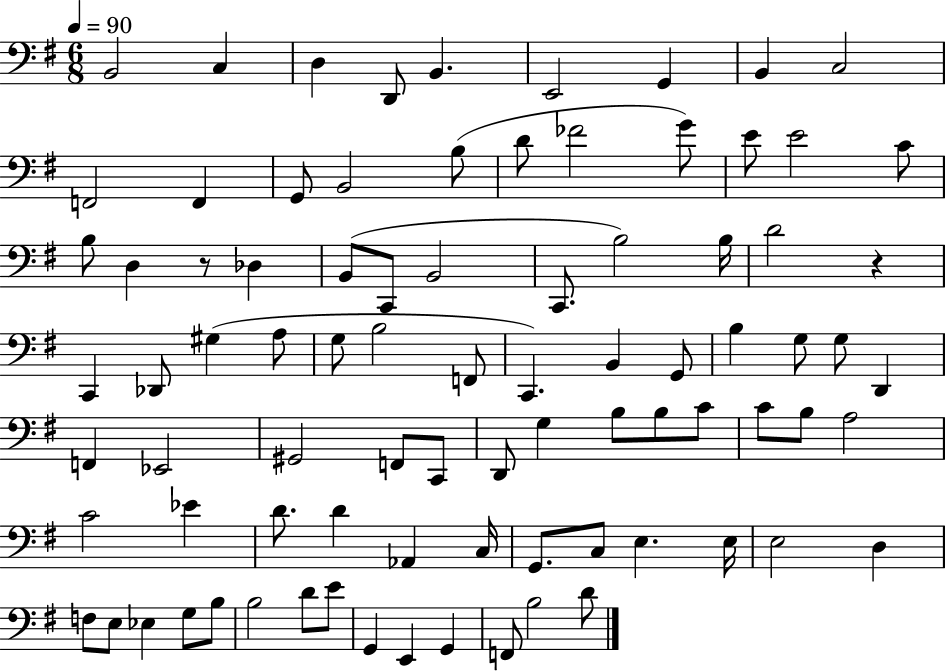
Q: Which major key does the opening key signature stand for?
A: G major